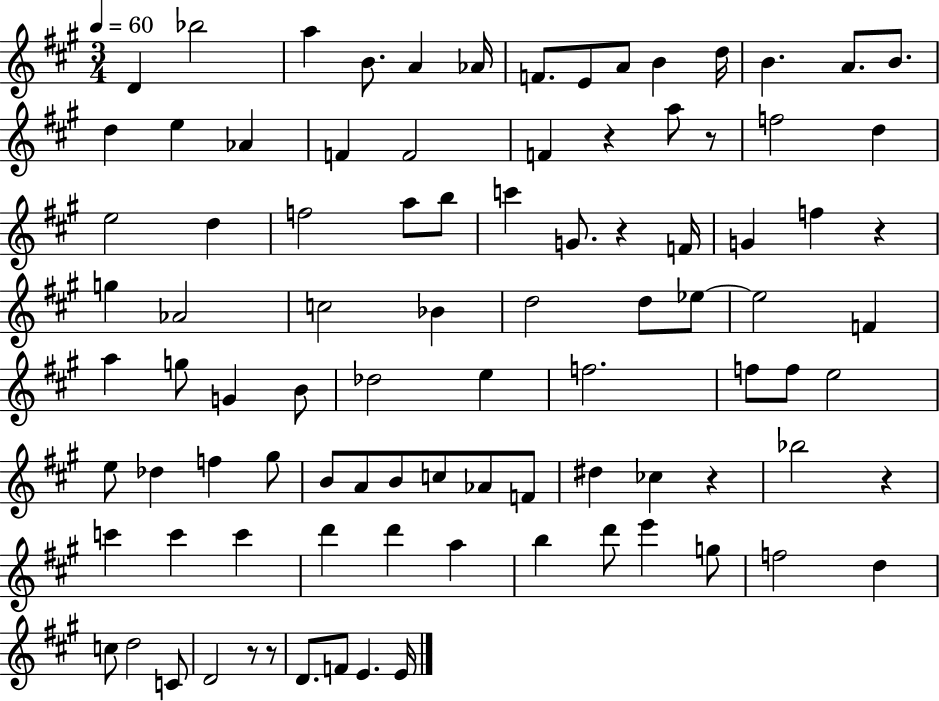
{
  \clef treble
  \numericTimeSignature
  \time 3/4
  \key a \major
  \tempo 4 = 60
  d'4 bes''2 | a''4 b'8. a'4 aes'16 | f'8. e'8 a'8 b'4 d''16 | b'4. a'8. b'8. | \break d''4 e''4 aes'4 | f'4 f'2 | f'4 r4 a''8 r8 | f''2 d''4 | \break e''2 d''4 | f''2 a''8 b''8 | c'''4 g'8. r4 f'16 | g'4 f''4 r4 | \break g''4 aes'2 | c''2 bes'4 | d''2 d''8 ees''8~ | ees''2 f'4 | \break a''4 g''8 g'4 b'8 | des''2 e''4 | f''2. | f''8 f''8 e''2 | \break e''8 des''4 f''4 gis''8 | b'8 a'8 b'8 c''8 aes'8 f'8 | dis''4 ces''4 r4 | bes''2 r4 | \break c'''4 c'''4 c'''4 | d'''4 d'''4 a''4 | b''4 d'''8 e'''4 g''8 | f''2 d''4 | \break c''8 d''2 c'8 | d'2 r8 r8 | d'8. f'8 e'4. e'16 | \bar "|."
}